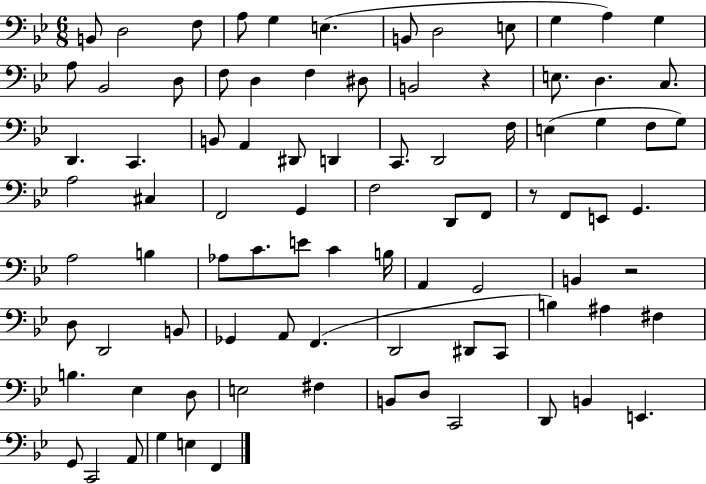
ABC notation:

X:1
T:
M:6/8
L:1/8
K:Bb clef=bass
=B,, D,4 F, | A, G,2 (=E,3 | =B,, D,4 =E, | G,2 A,2) G,2 |
A, B,,4 D, | F, D,2 F,2 ^D, | =B,,4 z2 | =E,3/2 D,3 C,3/2 |
D,,3 C,,3 | =B,, A,,2 ^D,, =D,,2 | C,,3/2 D,,4 F,/2 | (=E,2 G,2 F, G,) |
A,4 ^C,2 | F,,4 G,,2 | F,4 D,, F,, | z F,, =E,, G,,3 |
A,4 =B,2 | _A, C3/2 =E C2 =B,/2 | A,,2 G,,4 | =B,,2 z4 |
D, D,,4 =B,, | _G,,2 A,, (F,,3 | D,,4 ^D,, C,, | =B,2) ^A,2 ^F,2 |
=B,3 E,2 D, | =E,4 ^F,2 | =B,, D, C,,4 | D,, =B,,2 =E,,3 |
G,, C,,4 A,, | G,2 =E,2 F,,2 |]